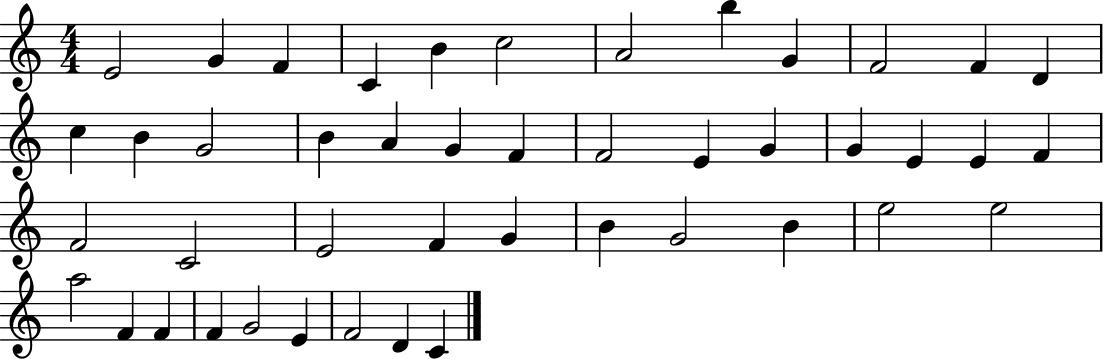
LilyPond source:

{
  \clef treble
  \numericTimeSignature
  \time 4/4
  \key c \major
  e'2 g'4 f'4 | c'4 b'4 c''2 | a'2 b''4 g'4 | f'2 f'4 d'4 | \break c''4 b'4 g'2 | b'4 a'4 g'4 f'4 | f'2 e'4 g'4 | g'4 e'4 e'4 f'4 | \break f'2 c'2 | e'2 f'4 g'4 | b'4 g'2 b'4 | e''2 e''2 | \break a''2 f'4 f'4 | f'4 g'2 e'4 | f'2 d'4 c'4 | \bar "|."
}